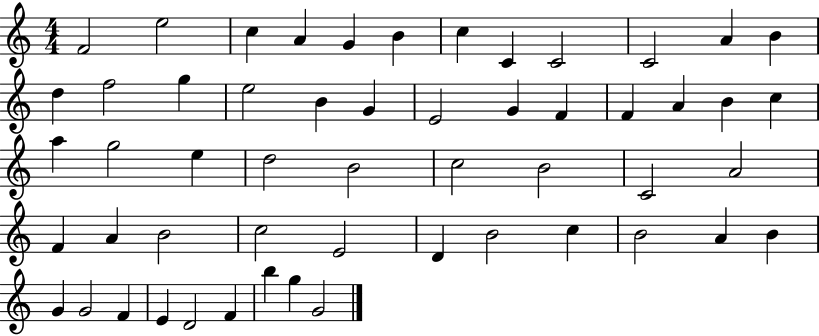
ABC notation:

X:1
T:
M:4/4
L:1/8
K:C
F4 e4 | c2 A2 G2 B2 | c2 C2 C4 | C4 A2 B2 |
d2 f4 g2 | e4 B2 G2 | E4 G2 F2 | F2 A2 B2 c2 |
a2 g4 e2 | d4 B4 | c4 B4 | C4 A4 |
F2 A2 B4 | c4 E4 | D2 B4 c2 | B4 A2 B2 |
G2 G4 F2 | E2 D4 F2 | b2 g2 G4 |]